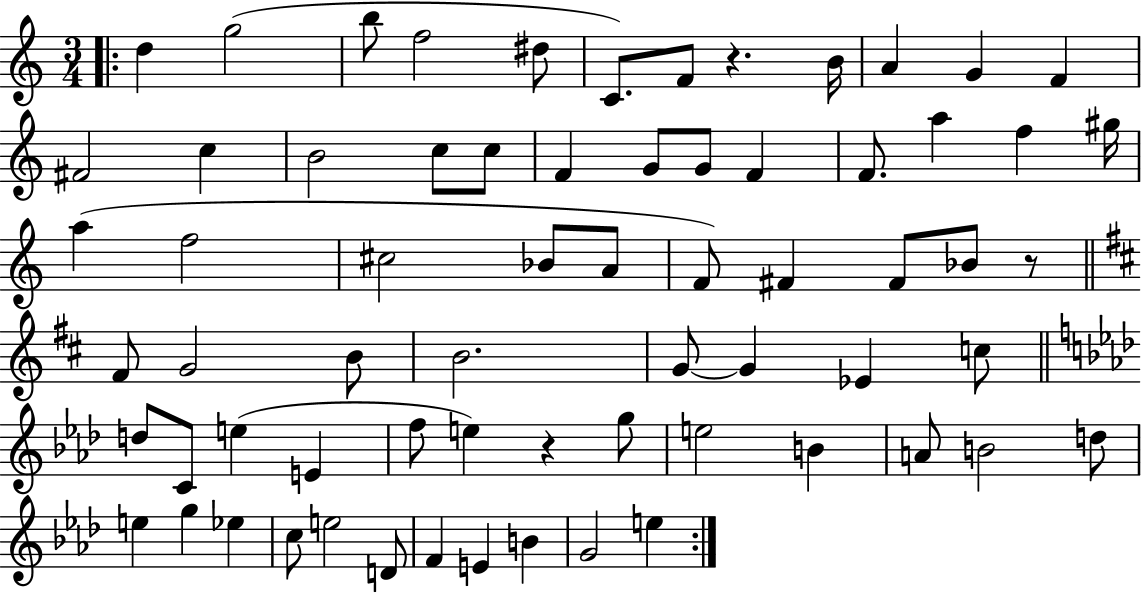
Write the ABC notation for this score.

X:1
T:
M:3/4
L:1/8
K:C
|: d2 (g4 | b f4 ^d | C3/2) F z3 B/2 | A2 G2 F2 |
^F4 c2 | B4 c c | F2 G G F2 | F3/2 a2 f2 ^g/2 |
(a2 f4 | ^c4 _B A | F) ^F2 ^F _B z ||
K:D
F G4 B | B6 | G- G2 _E2 =c ||
K:Fm
=d C (=e2 =E2 | f =e2) z2 g | =e4 =B2 | =A =B4 =d |
=e2 g2 _e2 | c =e4 =D | F2 =E2 =B2 | G4 =e2 :|